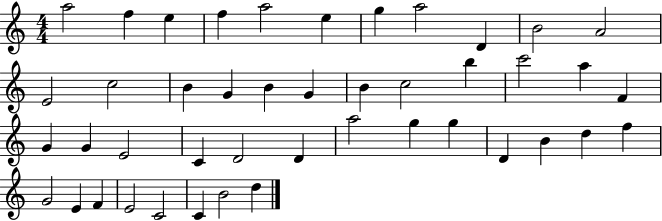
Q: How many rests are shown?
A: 0